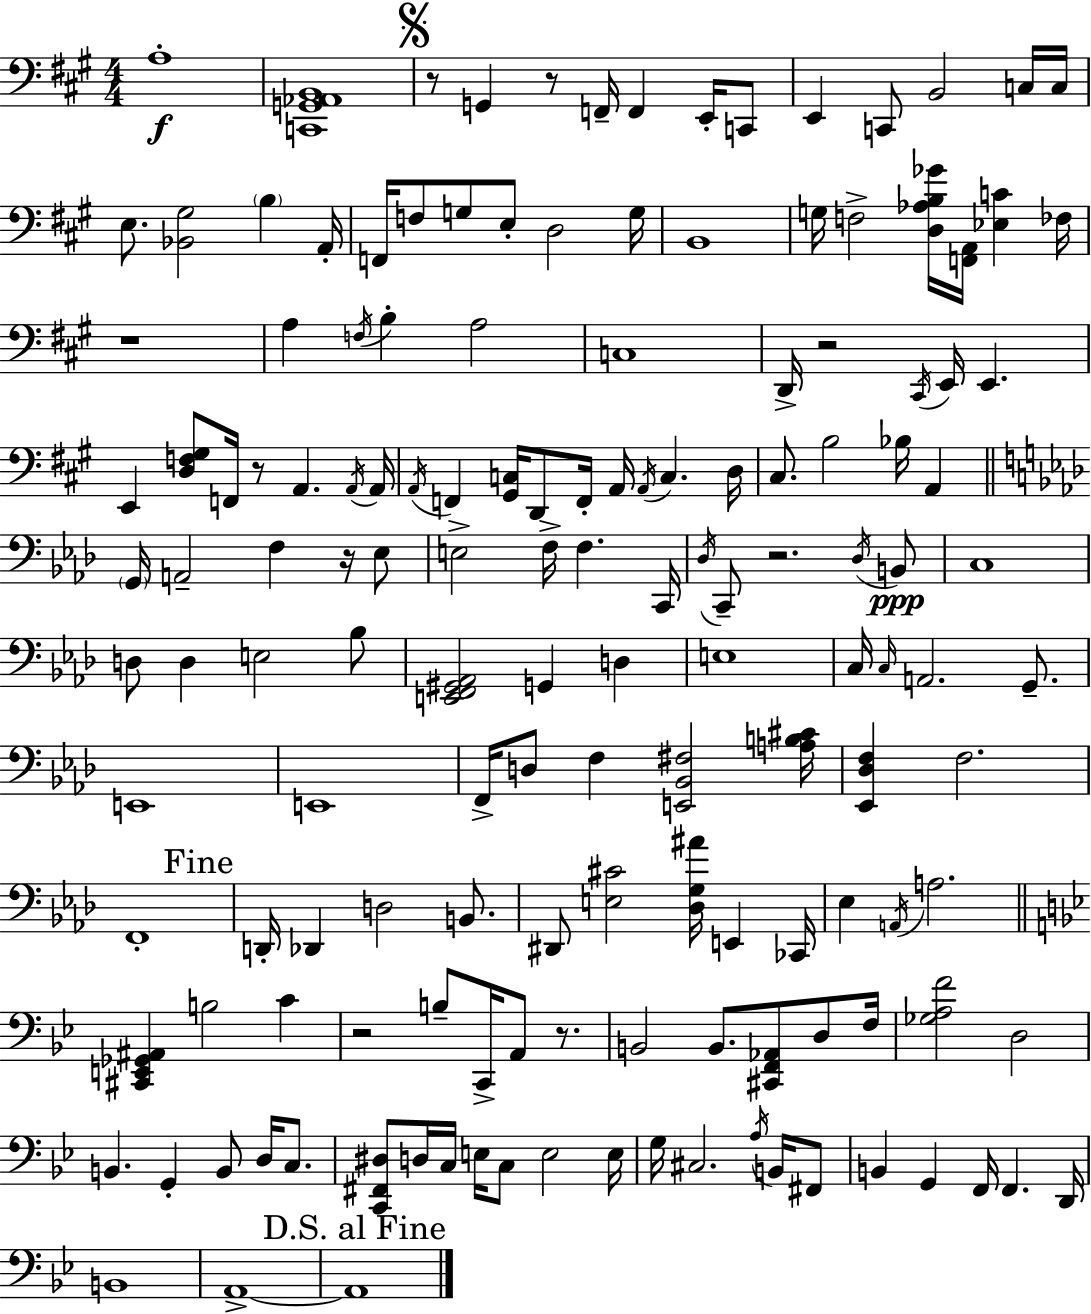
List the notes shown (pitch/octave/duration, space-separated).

A3/w [C2,G2,Ab2,B2]/w R/e G2/q R/e F2/s F2/q E2/s C2/e E2/q C2/e B2/h C3/s C3/s E3/e. [Bb2,G#3]/h B3/q A2/s F2/s F3/e G3/e E3/e D3/h G3/s B2/w G3/s F3/h [D3,Ab3,B3,Gb4]/s [F2,A2]/s [Eb3,C4]/q Fb3/s R/w A3/q {F3/s} B3/q A3/h C3/w D2/s R/h {C#2/s} E2/s E2/q. E2/q [D3,F3,G#3]/e F2/s R/e A2/q. {A2/s} A2/s {A2/s} F2/q [G#2,C3]/s D2/e F2/s A2/s {A2/s} C3/q. D3/s C#3/e. B3/h Bb3/s A2/q G2/s A2/h F3/q R/s Eb3/e E3/h F3/s F3/q. C2/s {Db3/s} C2/e R/h. {Db3/s} B2/e C3/w D3/e D3/q E3/h Bb3/e [E2,F2,G#2,Ab2]/h G2/q D3/q E3/w C3/s {C3/s} A2/h. G2/e. E2/w E2/w F2/s D3/e F3/q [E2,Bb2,F#3]/h [A3,B3,C#4]/s [Eb2,Db3,F3]/q F3/h. F2/w D2/s Db2/q D3/h B2/e. D#2/e [E3,C#4]/h [Db3,G3,A#4]/s E2/q Cb2/s Eb3/q {A2/s} A3/h. [C#2,E2,Gb2,A#2]/q B3/h C4/q R/h B3/e C2/s A2/e R/e. B2/h B2/e. [C#2,F2,Ab2]/e D3/e F3/s [Gb3,A3,F4]/h D3/h B2/q. G2/q B2/e D3/s C3/e. [C2,F#2,D#3]/e D3/s C3/s E3/s C3/e E3/h E3/s G3/s C#3/h. {A3/s} B2/s F#2/e B2/q G2/q F2/s F2/q. D2/s B2/w A2/w A2/w